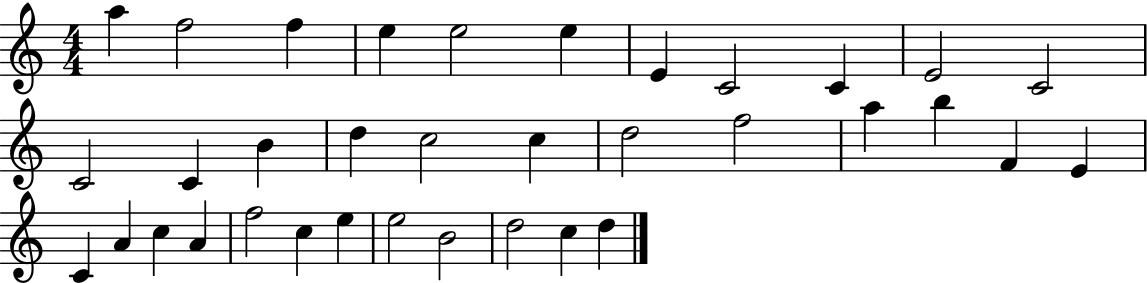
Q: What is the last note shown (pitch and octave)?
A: D5